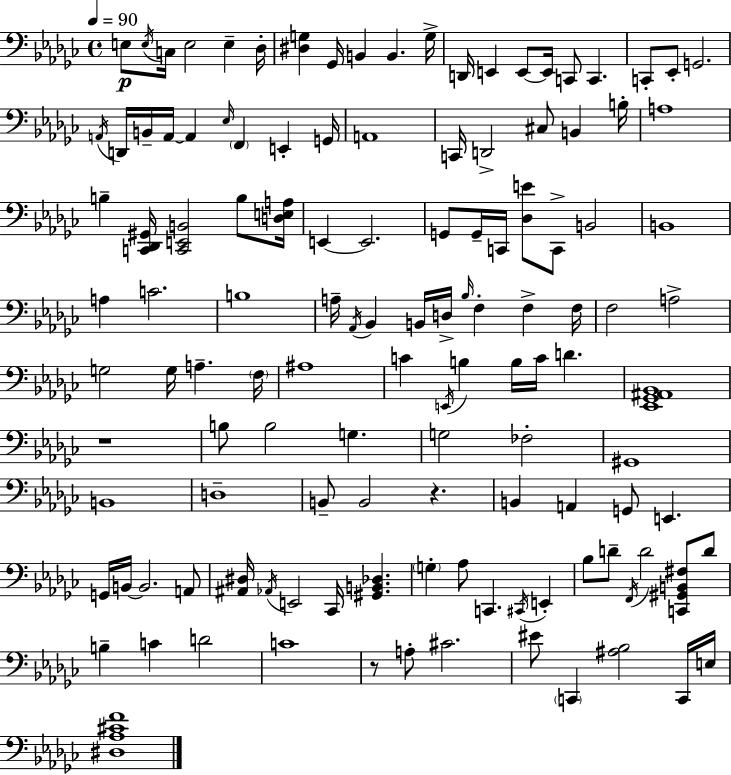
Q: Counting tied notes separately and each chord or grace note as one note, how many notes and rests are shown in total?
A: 125